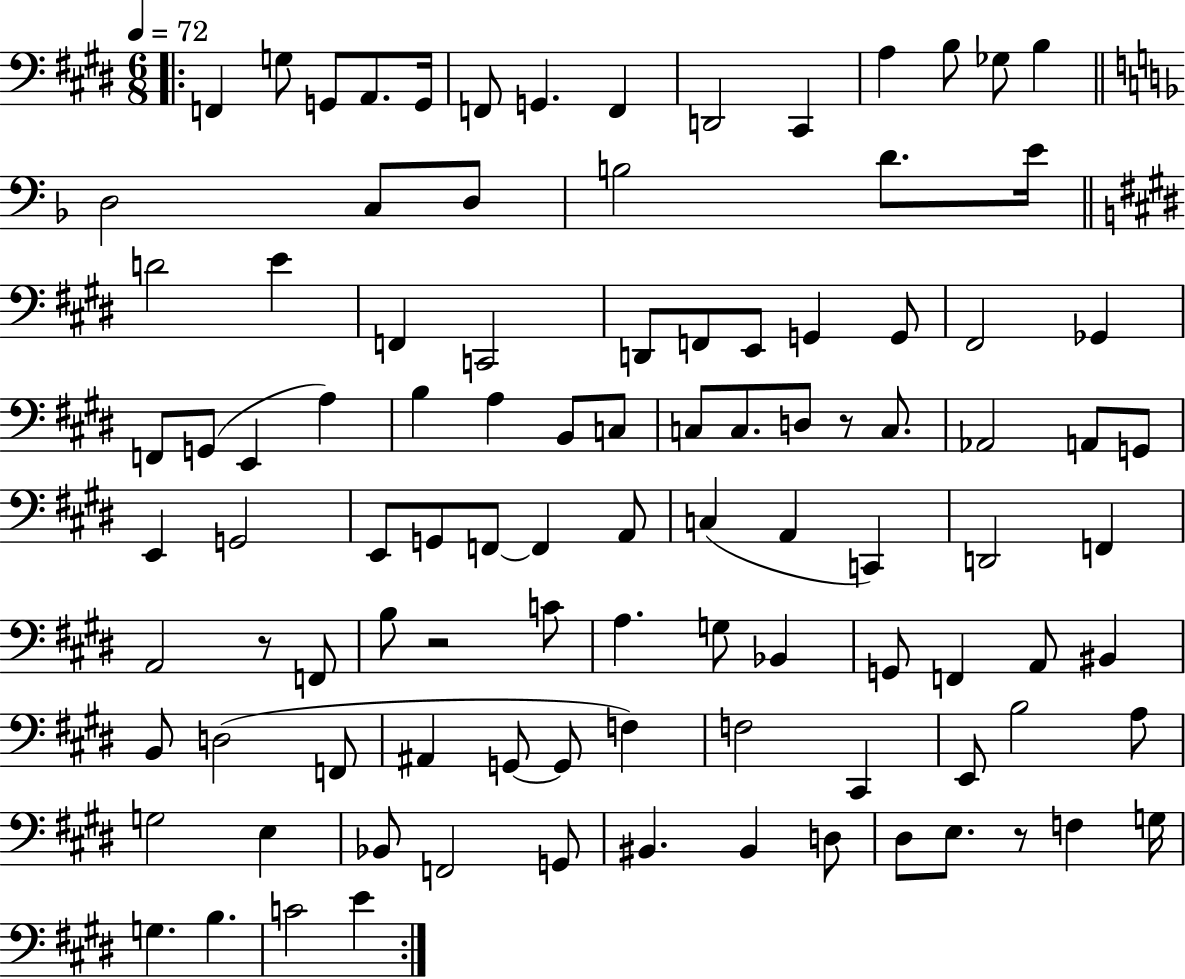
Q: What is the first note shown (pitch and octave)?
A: F2